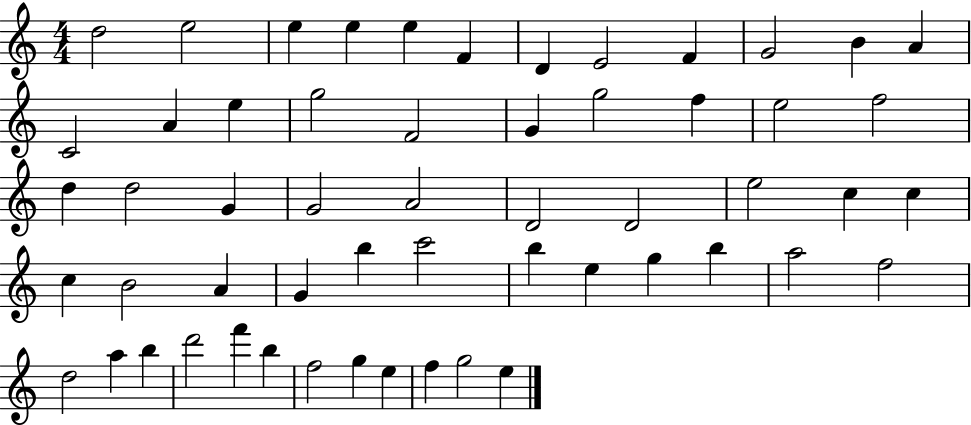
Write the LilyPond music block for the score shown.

{
  \clef treble
  \numericTimeSignature
  \time 4/4
  \key c \major
  d''2 e''2 | e''4 e''4 e''4 f'4 | d'4 e'2 f'4 | g'2 b'4 a'4 | \break c'2 a'4 e''4 | g''2 f'2 | g'4 g''2 f''4 | e''2 f''2 | \break d''4 d''2 g'4 | g'2 a'2 | d'2 d'2 | e''2 c''4 c''4 | \break c''4 b'2 a'4 | g'4 b''4 c'''2 | b''4 e''4 g''4 b''4 | a''2 f''2 | \break d''2 a''4 b''4 | d'''2 f'''4 b''4 | f''2 g''4 e''4 | f''4 g''2 e''4 | \break \bar "|."
}